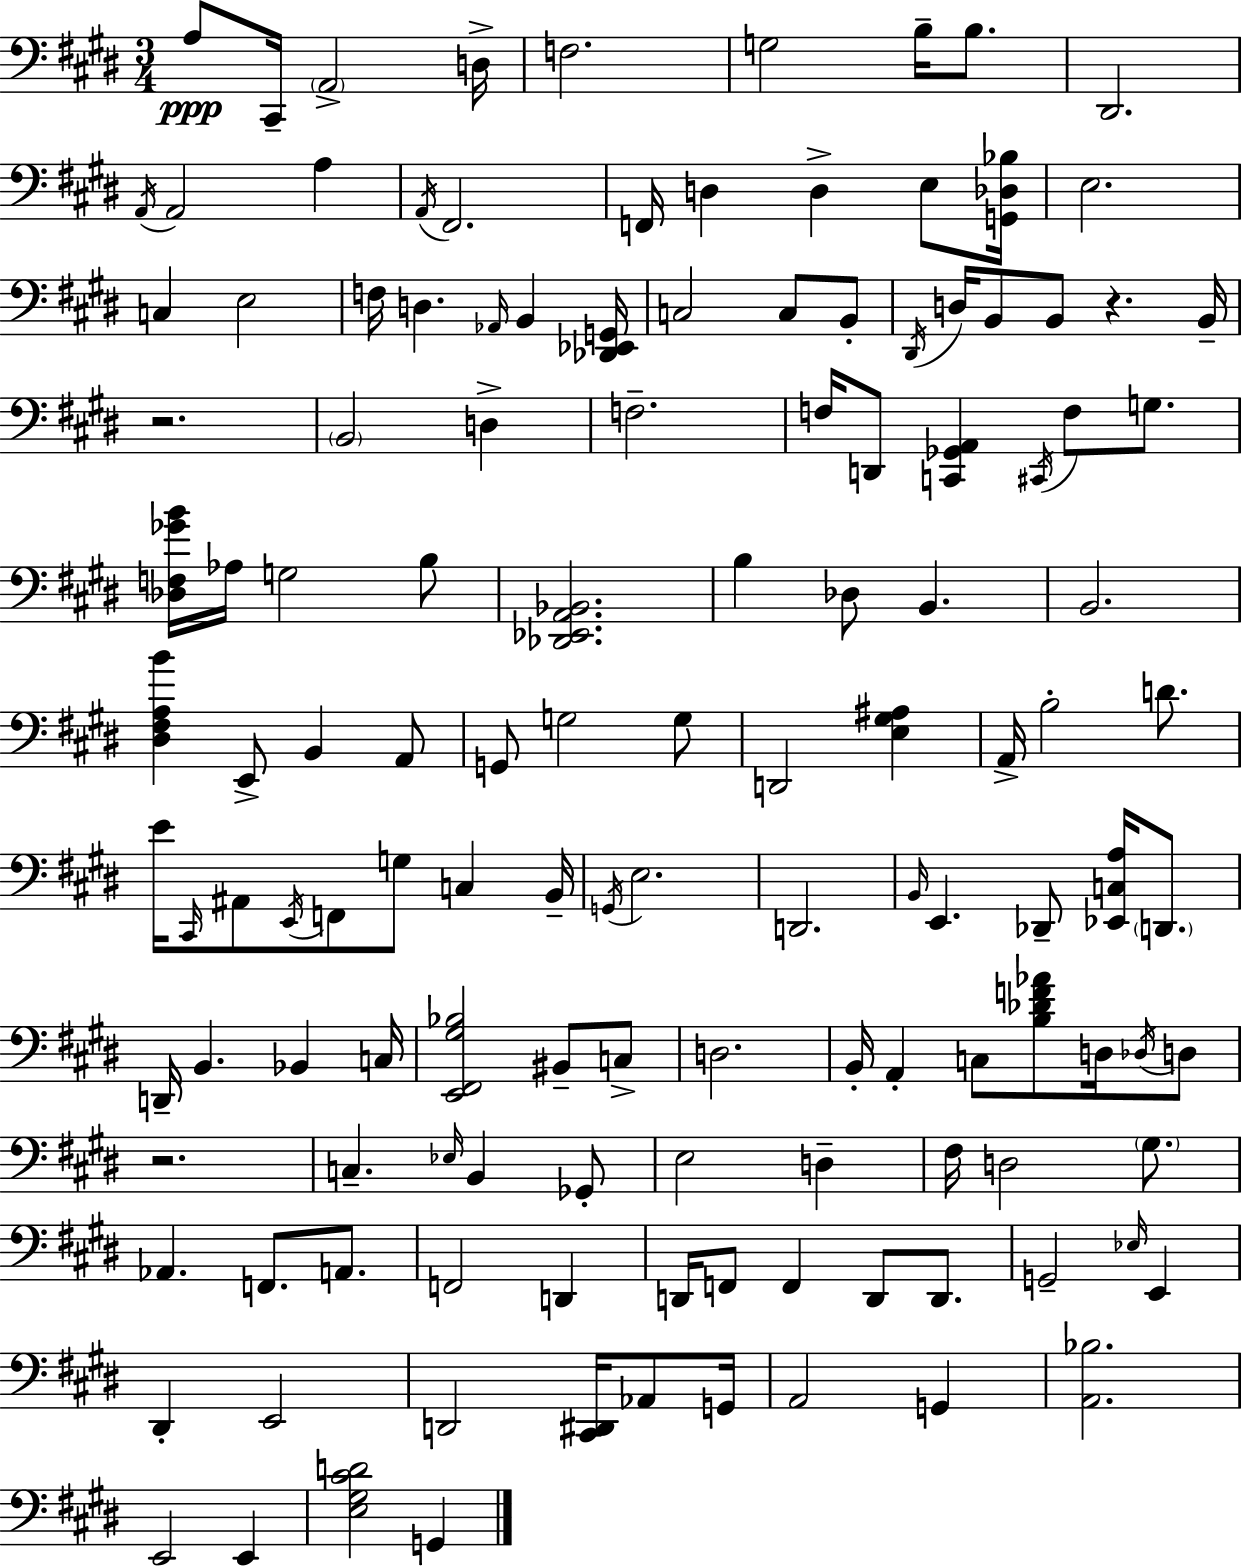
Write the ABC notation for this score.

X:1
T:
M:3/4
L:1/8
K:E clef=bass
!ppp!A, !tenuto!C,,/2 !accent!A,,4 !accent!=D,/2 | =F,6 | =G,4 !tenuto!B,/2 B,3/2 | D,,6 |
{/A,,/2} A,,4 A,2 | {/A,,/2} F,,6 | =F,,/2 =D,2 !accent!=D,2 E, [=G,,_D,_B,]/2 | E,6 |
=C,2 E,4 | =F,/2 =D,3 {_A,,/2} B,,2 [_D,,_E,,=G,,]/2 | =C,4 =C, .B,, | {/D,,/2} =D,/2 B,, B,, z3 !tenuto!B,,/2 |
z6 | B,,4 !accent!=D,2 | !tenuto!=F,6 | =F,/2 =D,, [=C,,_G,,A,,]2 {/^C,,/2} =F, =G,3/2 |
[_D,=F,_GB]/2 _A,/2 =G,4 B, | [_D,,_E,,A,,_B,,]6 | B,2 _D, B,,3 | B,,6 |
[D,F,A,B]2 !accent!E,, B,,2 A,, | =G,, =G,4 =G, | =D,,4 [E,G,^A,]2 | !accent!A,,/2 .B,4 =D3/2 |
E/2 {C,,/2} ^A,, {/E,,/2} =F,, =G, =C,2 !tenuto!B,,/2 | {/=G,,/2} E,6 | =D,,6 | {B,,/2} E,,3 !tenuto!_D,, [_E,,=C,A,]/2 =D,,3/2 |
!tenuto!=D,,/2 B,,3 _B,,2 =C,/2 | [E,,F,,G,_B,]4 !tenuto!^B,, !accent!=C, | =D,6 | .B,,/2 .A,,2 =C, [B,_D=F_A] =D,/2 {/_D,/2} =D, |
z6 | !tenuto!=C,3 {_E,/2} B,,2 ._G,, | E,4 !tenuto!=D,2 | F,/2 =D,4 G,3/2 |
_A,,3 =F,,3/2 =A,,3/2 | =F,,4 =D,,2 | =D,,/2 =F,, =F,,2 =D,, =D,,3/2 | !tenuto!=G,,4 {_E,/2} =E,,2 |
.D,,2 E,,4 | =D,,4 [C,,^D,,]/2 _A,, =G,,/2 | A,,4 =G,,2 | [A,,_B,]6 |
E,,4 E,,2 | [E,G,C=D]4 =G,,2 |]